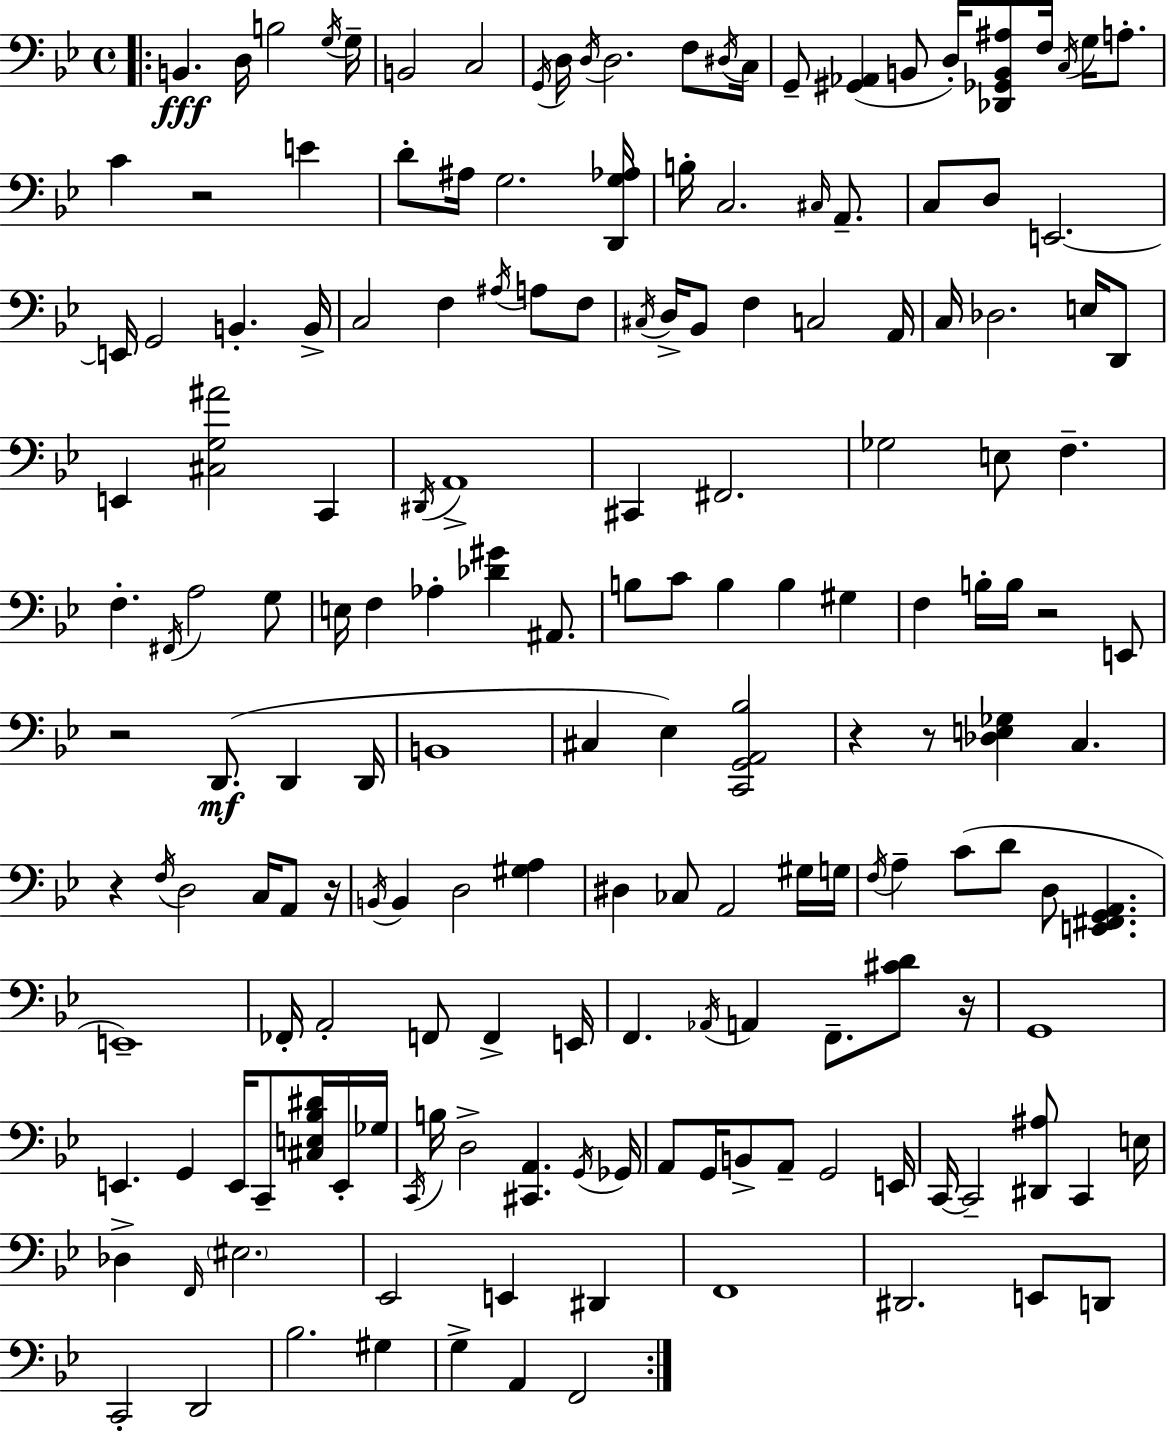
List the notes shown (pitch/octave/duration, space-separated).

B2/q. D3/s B3/h {G3/s} G3/s B2/h C3/h {G2/s} D3/s {D3/s} D3/h. F3/e {D#3/s} C3/s G2/e [G#2,Ab2]/q B2/e D3/s [Db2,Gb2,B2,A#3]/e F3/s {C3/s} G3/s A3/e. C4/q R/h E4/q D4/e A#3/s G3/h. [D2,G3,Ab3]/s B3/s C3/h. {C#3/s} A2/e. C3/e D3/e E2/h. E2/s G2/h B2/q. B2/s C3/h F3/q {A#3/s} A3/e F3/e {C#3/s} D3/s Bb2/e F3/q C3/h A2/s C3/s Db3/h. E3/s D2/e E2/q [C#3,G3,A#4]/h C2/q {D#2/s} A2/w C#2/q F#2/h. Gb3/h E3/e F3/q. F3/q. {F#2/s} A3/h G3/e E3/s F3/q Ab3/q [Db4,G#4]/q A#2/e. B3/e C4/e B3/q B3/q G#3/q F3/q B3/s B3/s R/h E2/e R/h D2/e. D2/q D2/s B2/w C#3/q Eb3/q [C2,G2,A2,Bb3]/h R/q R/e [Db3,E3,Gb3]/q C3/q. R/q {F3/s} D3/h C3/s A2/e R/s {B2/s} B2/q D3/h [G#3,A3]/q D#3/q Cb3/e A2/h G#3/s G3/s {F3/s} A3/q C4/e D4/e D3/e [E2,F#2,G2,A2]/q. E2/w Fb2/s A2/h F2/e F2/q E2/s F2/q. {Ab2/s} A2/q F2/e. [C#4,D4]/e R/s G2/w E2/q. G2/q E2/s C2/e [C#3,E3,Bb3,D#4]/s E2/s Gb3/s {C2/s} B3/s D3/h [C#2,A2]/q. {G2/s} Gb2/s A2/e G2/s B2/e A2/e G2/h E2/s C2/s C2/h [D#2,A#3]/e C2/q E3/s Db3/q {F2/s} E#3/h. Eb2/h E2/q D#2/q F2/w D#2/h. E2/e D2/e C2/h D2/h Bb3/h. G#3/q G3/q A2/q F2/h